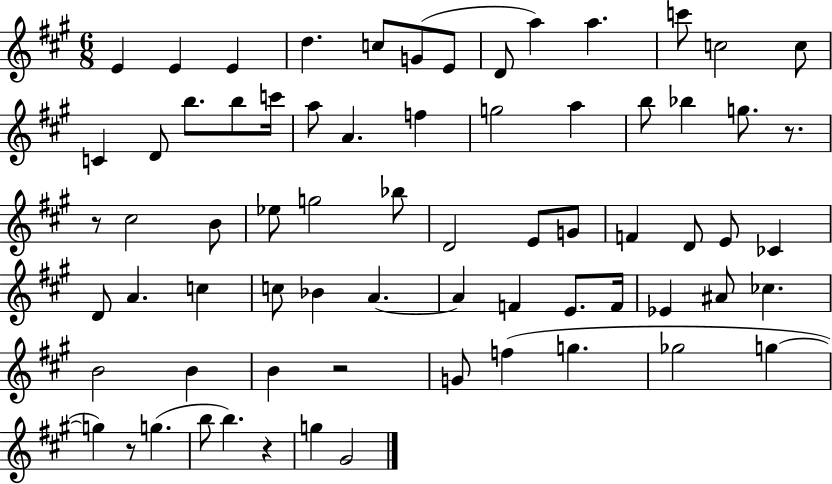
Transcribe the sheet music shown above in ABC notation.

X:1
T:
M:6/8
L:1/8
K:A
E2 E2 E2 | d3 =c (=G E | D a2) a3 | =c' =c4 =c |
=C2 D b3/2 b =c'/2 | a A3 =f2 | =g4 a2 | b _b2 =g3/2 z3/2 |
z c4 B | _e =g4 _b | D4 E =G | =F2 D E _C2 |
D A3 =c2 | =c _B2 A3- | A2 =F2 E3/2 =F/2 | _E2 ^A _c3 |
B4 B2 | B2 z4 | =G (=f2 =g3 | _g4 =g2- |
=g2) z (=g3 | b b3) z2 | =g2 ^G4 |]